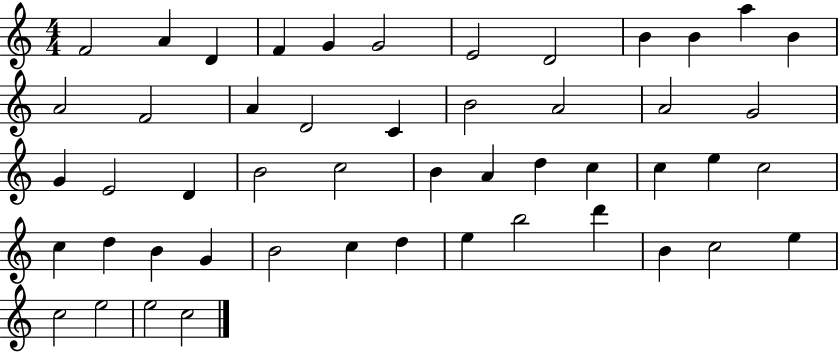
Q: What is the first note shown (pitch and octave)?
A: F4